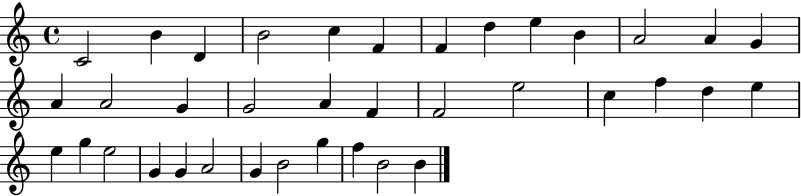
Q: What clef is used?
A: treble